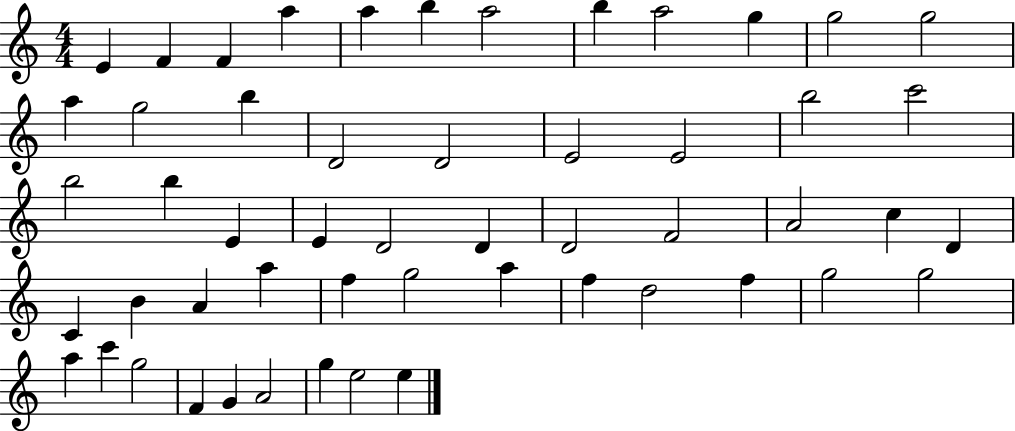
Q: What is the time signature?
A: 4/4